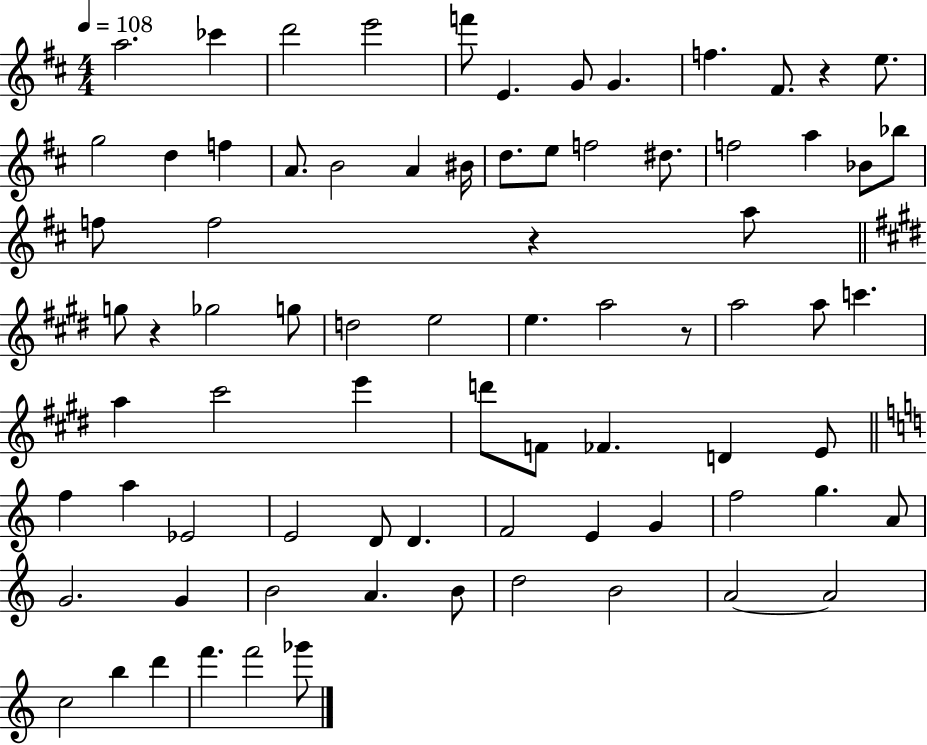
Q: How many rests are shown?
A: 4